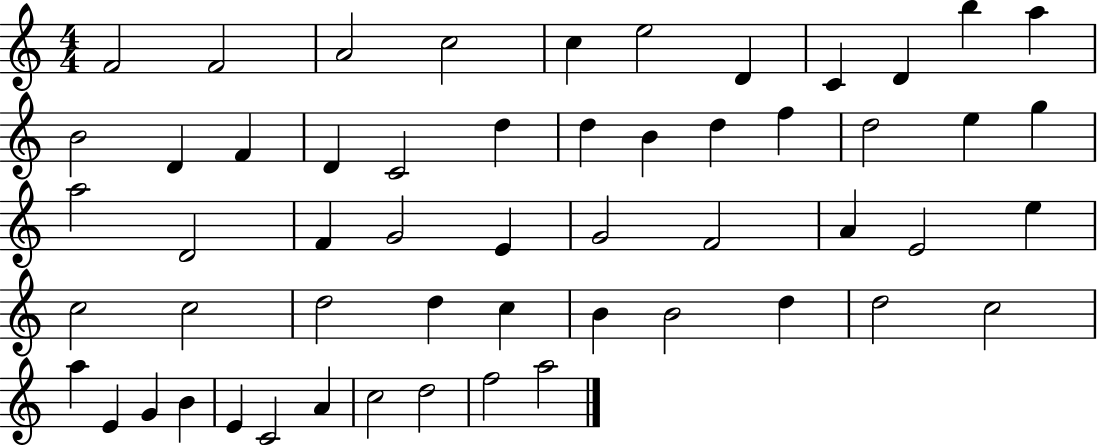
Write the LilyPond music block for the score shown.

{
  \clef treble
  \numericTimeSignature
  \time 4/4
  \key c \major
  f'2 f'2 | a'2 c''2 | c''4 e''2 d'4 | c'4 d'4 b''4 a''4 | \break b'2 d'4 f'4 | d'4 c'2 d''4 | d''4 b'4 d''4 f''4 | d''2 e''4 g''4 | \break a''2 d'2 | f'4 g'2 e'4 | g'2 f'2 | a'4 e'2 e''4 | \break c''2 c''2 | d''2 d''4 c''4 | b'4 b'2 d''4 | d''2 c''2 | \break a''4 e'4 g'4 b'4 | e'4 c'2 a'4 | c''2 d''2 | f''2 a''2 | \break \bar "|."
}